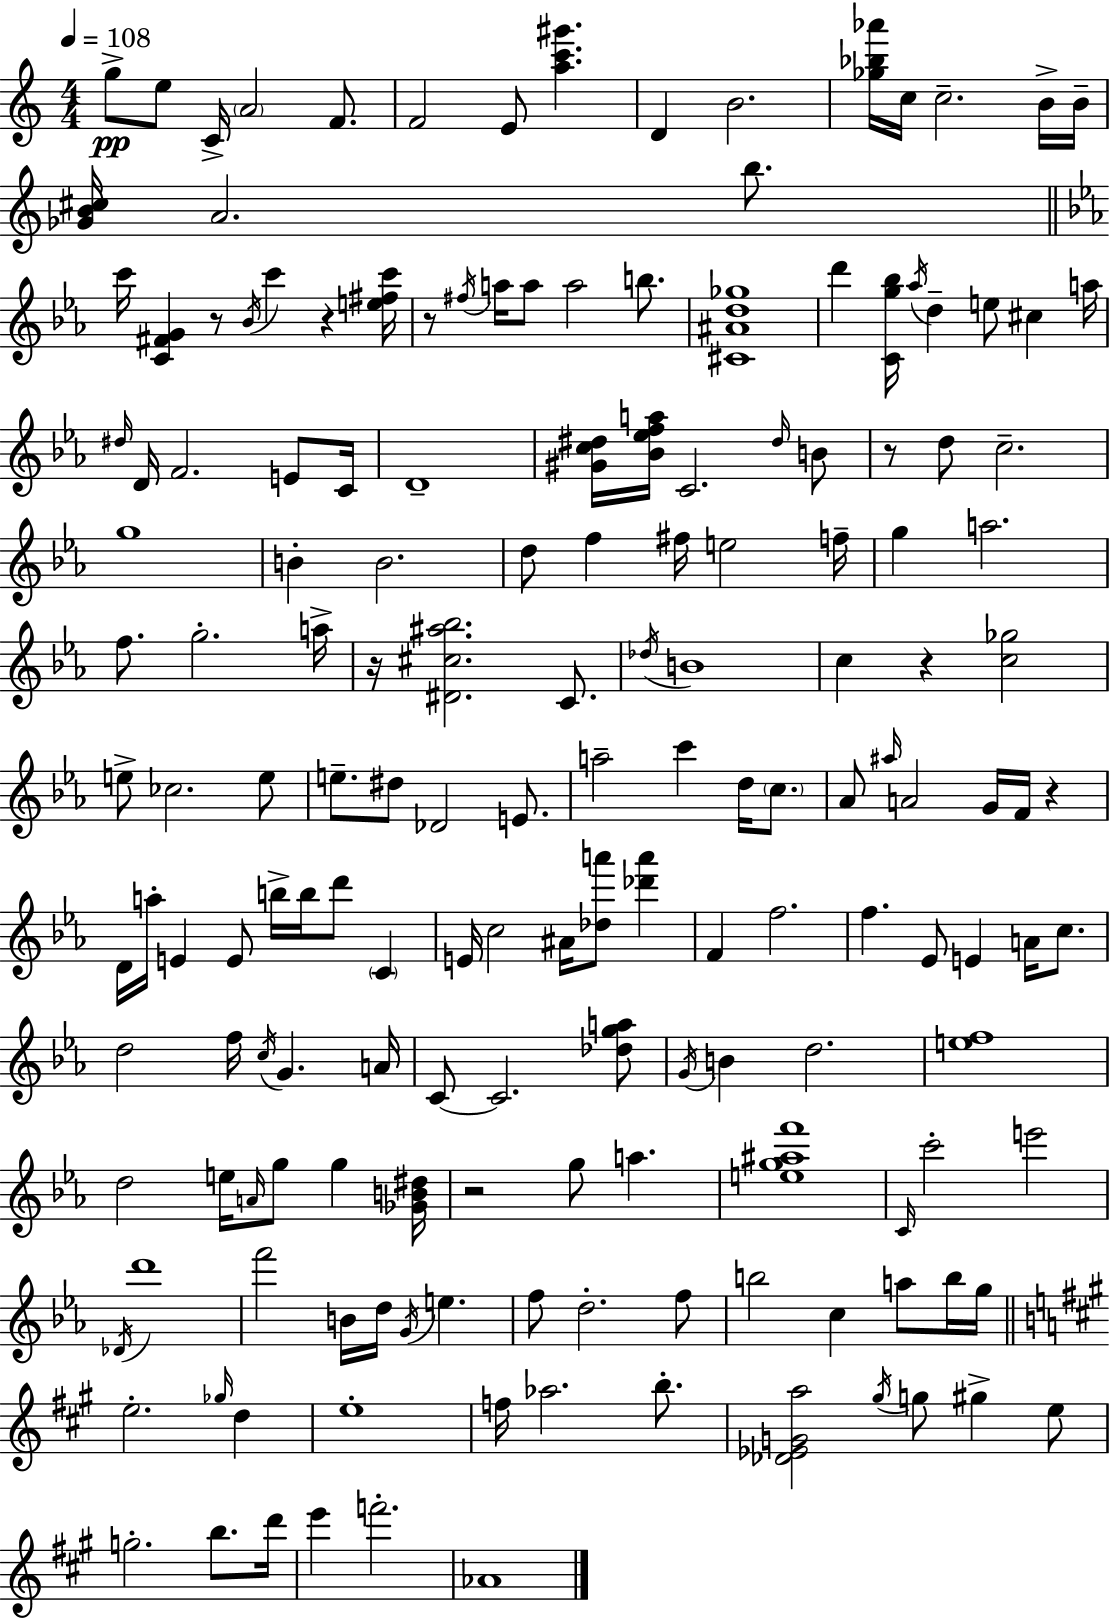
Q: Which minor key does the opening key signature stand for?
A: A minor